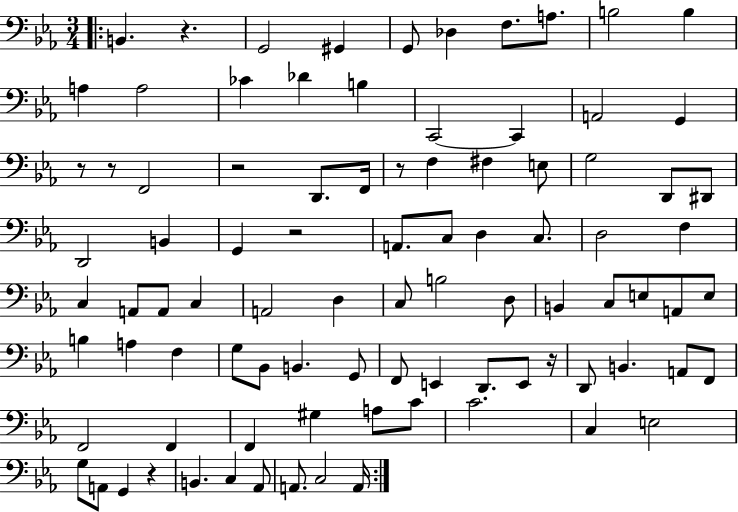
X:1
T:
M:3/4
L:1/8
K:Eb clef=bass
|: =B,,3 z3 | G,,4 ^G,,2 | G,, _D,2 F,3/2 =A,3/2 | =B,4 =B,2 |
=A,2 =A,4 | _C2 _D2 =B,2 | C,,4- C,,2 | =A,,4 G,,2 |
z z F,,4 | z4 D,,3/2 F,,/2 | z F,2 ^F,2 =E, | G,4 D,, ^D,, |
D,,4 =B,,2 | G,,2 z4 | =A,,3/2 C, D,2 C,3/2 | D,4 F,2 |
C,2 =A,, =A,, C,2 | =A,,4 D,2 | C, =B,4 D, | =B,,2 C, =E, =A,, =E, |
=B,2 =A,2 F,2 | G, B,, =B,,3 G,, | F,, =E,,2 D,,3/2 =E,, z/2 | D,, =B,,3 =A,, F,, |
F,,4 F,,2 | F,,2 ^G,2 =A, C | C6 | C,2 =E,4 |
G, =A,, G,,2 z2 | =B,,3 C,2 A,, | =A,,3/2 C,4 =A,,/2 :|